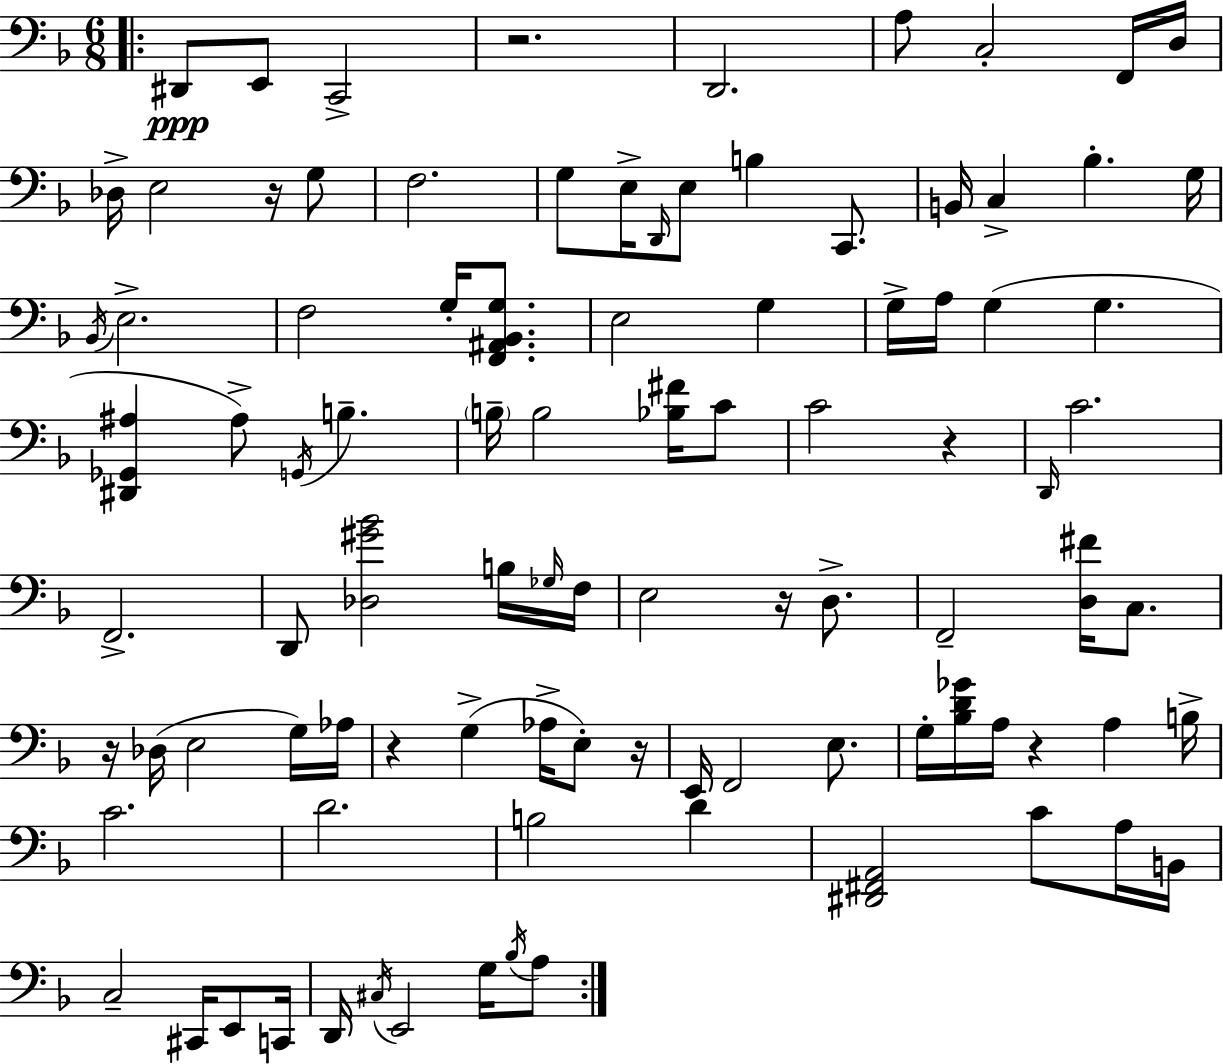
D#2/e E2/e C2/h R/h. D2/h. A3/e C3/h F2/s D3/s Db3/s E3/h R/s G3/e F3/h. G3/e E3/s {D2/s} E3/e B3/q C2/e. B2/s C3/q Bb3/q. G3/s {Bb2/s} E3/h. F3/h G3/s [F2,A#2,Bb2,G3]/e. E3/h G3/q G3/s A3/s G3/q G3/q. [D#2,Gb2,A#3]/q A#3/e {G2/s} B3/q. B3/s B3/h [Bb3,F#4]/s C4/e C4/h R/q {D2/s} C4/h. F2/h. D2/e [Db3,G#4,Bb4]/h B3/s {Gb3/s} F3/s E3/h R/s D3/e. F2/h [D3,F#4]/s C3/e. R/s Db3/s E3/h G3/s Ab3/s R/q G3/q Ab3/s E3/e R/s E2/s F2/h E3/e. G3/s [Bb3,D4,Gb4]/s A3/s R/q A3/q B3/s C4/h. D4/h. B3/h D4/q [D#2,F#2,A2]/h C4/e A3/s B2/s C3/h C#2/s E2/e C2/s D2/s {C#3/s} E2/h G3/s {Bb3/s} A3/e